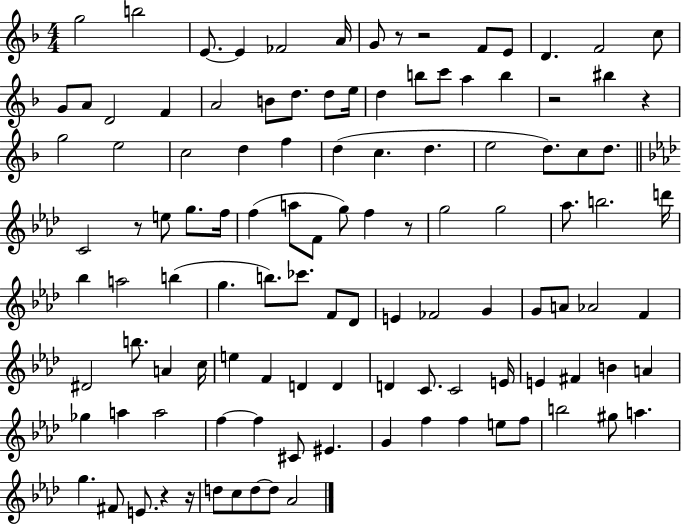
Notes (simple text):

G5/h B5/h E4/e. E4/q Fb4/h A4/s G4/e R/e R/h F4/e E4/e D4/q. F4/h C5/e G4/e A4/e D4/h F4/q A4/h B4/e D5/e. D5/e E5/s D5/q B5/e C6/e A5/q B5/q R/h B#5/q R/q G5/h E5/h C5/h D5/q F5/q D5/q C5/q. D5/q. E5/h D5/e. C5/e D5/e. C4/h R/e E5/e G5/e. F5/s F5/q A5/e F4/e G5/e F5/q R/e G5/h G5/h Ab5/e. B5/h. D6/s Bb5/q A5/h B5/q G5/q. B5/e. Cb6/e. F4/e Db4/e E4/q Fb4/h G4/q G4/e A4/e Ab4/h F4/q D#4/h B5/e. A4/q C5/s E5/q F4/q D4/q D4/q D4/q C4/e. C4/h E4/s E4/q F#4/q B4/q A4/q Gb5/q A5/q A5/h F5/q F5/q C#4/e E#4/q. G4/q F5/q F5/q E5/e F5/e B5/h G#5/e A5/q. G5/q. F#4/e E4/e. R/q R/s D5/e C5/e D5/e D5/e Ab4/h